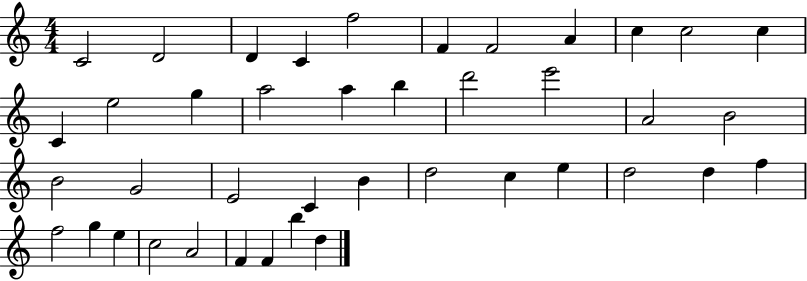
X:1
T:
M:4/4
L:1/8
K:C
C4 D4 | D2 C2 f4 | F2 F4 A2 | c2 c4 c2 |
C2 e4 g2 | a4 a2 b2 | d'4 e'4 | A4 B4 |
B4 G4 | E4 C2 B2 | d4 c2 e2 | d4 d2 f2 |
f4 g2 e2 | c4 A4 | F2 F2 b2 d2 |]